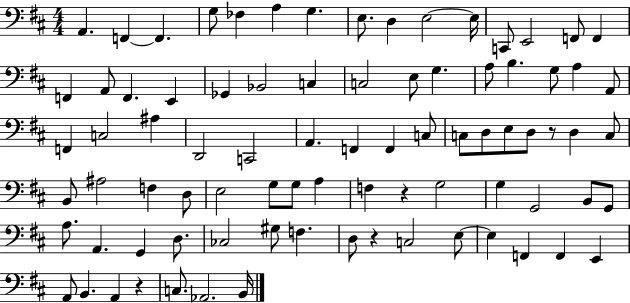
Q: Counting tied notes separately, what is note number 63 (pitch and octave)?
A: D3